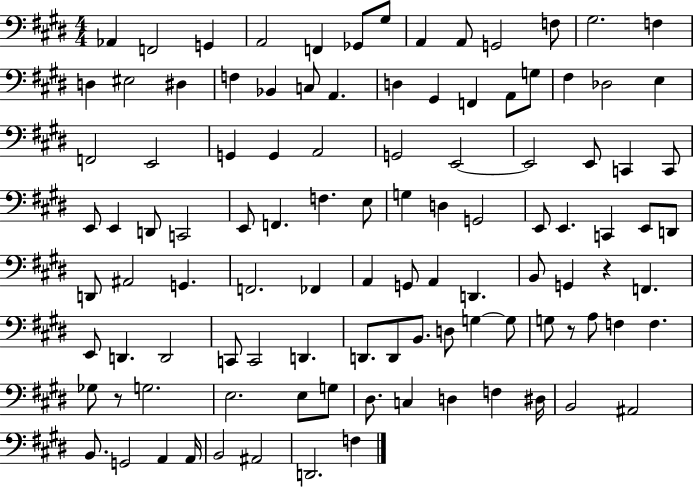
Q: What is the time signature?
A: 4/4